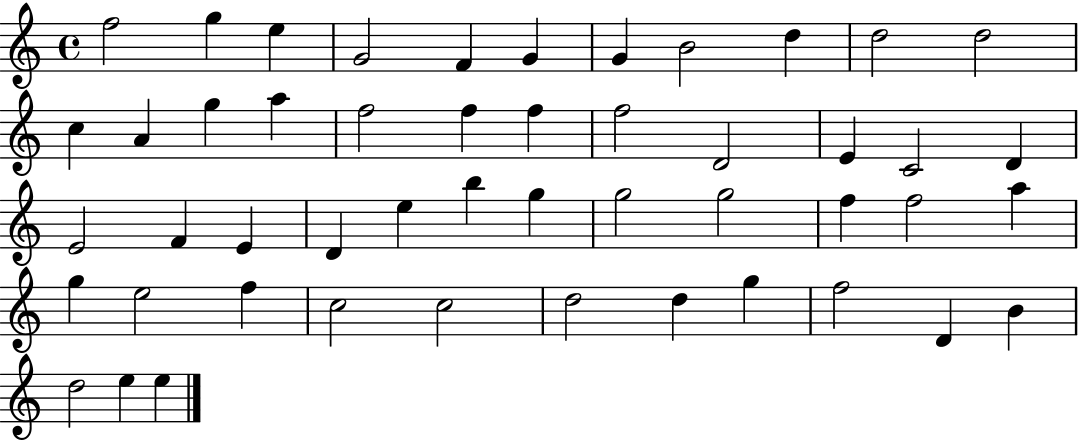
{
  \clef treble
  \time 4/4
  \defaultTimeSignature
  \key c \major
  f''2 g''4 e''4 | g'2 f'4 g'4 | g'4 b'2 d''4 | d''2 d''2 | \break c''4 a'4 g''4 a''4 | f''2 f''4 f''4 | f''2 d'2 | e'4 c'2 d'4 | \break e'2 f'4 e'4 | d'4 e''4 b''4 g''4 | g''2 g''2 | f''4 f''2 a''4 | \break g''4 e''2 f''4 | c''2 c''2 | d''2 d''4 g''4 | f''2 d'4 b'4 | \break d''2 e''4 e''4 | \bar "|."
}